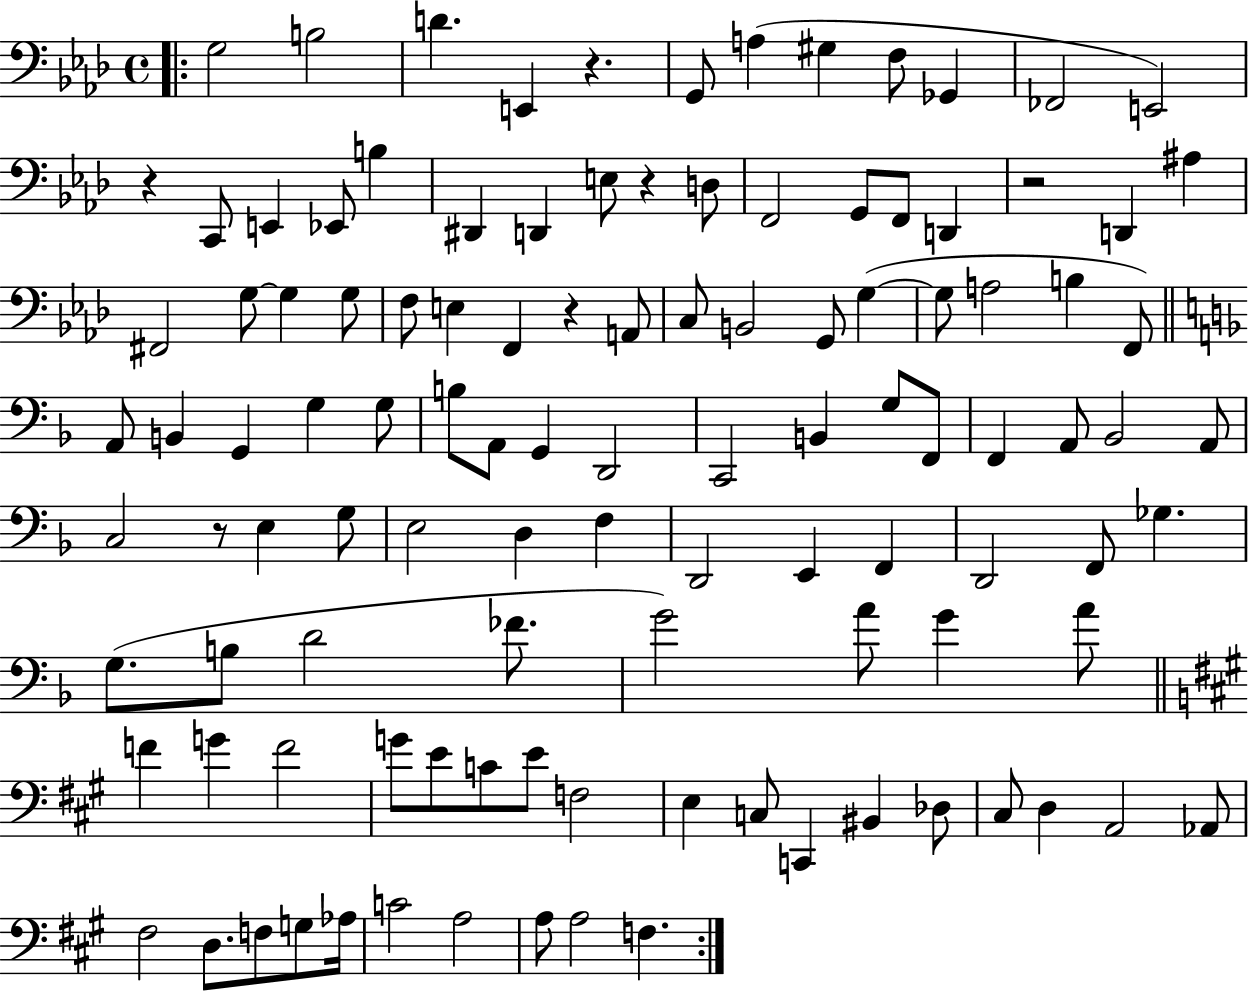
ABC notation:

X:1
T:
M:C
L:1/8
K:Ab clef=bass
|: G,4 =B,4 | =D3 =E,,2 z3 | G,, (=A,2 ^G,2 F, _G,,2 | _F,,4 =E,,4) |
z2 C,, =E,,2 _E,, =B,2 | ^D,,2 =D,,2 =E, z2 =D, | F,,4 G,, F,, =D,,2 | z4 =D,,2 ^A,2 |
^F,,4 G,- G,2 G, | F, =E,2 F,,2 z2 =A,, | C, =B,,4 G,, (G,2- | G, =A,4 =B,2 F,,) ||
K:F clef=bass
A,, =B,,2 G,,2 G,2 G, | =B, A,, G,,2 D,,4 | C,,4 =B,,2 G, F,, | F,,2 A,, B,,4 A,, |
C,4 z E,2 G, | E,4 D,2 F,2 | D,,4 E,,2 F,,2 | D,,4 F,, _G,3 |
(G,3/2 =B, D4 _F3/2 | G4) A G2 A ||
K:A clef=bass
=F2 =G2 =F4 | =G E =C E =F,4 | E,2 =C, =C,,2 ^B,,2 _D, | C, D,2 A,,4 _A,, |
F,4 D,3/2 =F, =G, _A,/2 | =C4 A,4 | A, A,4 =F,3 :|